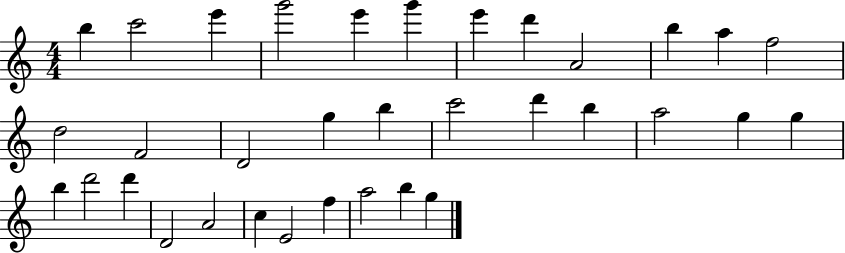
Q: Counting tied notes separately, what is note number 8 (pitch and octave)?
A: D6